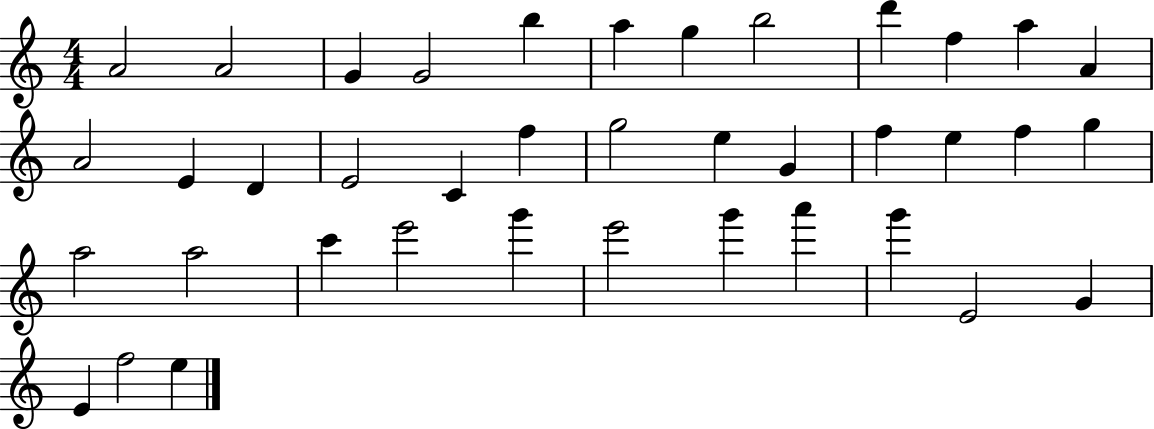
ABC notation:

X:1
T:
M:4/4
L:1/8
K:C
A4 A4 | G2 G4 b2 | a2 g2 b4 | d'2 f2 a2 A2 |
A4 E2 D2 | E4 C2 f2 | g4 e2 G2 | f2 e2 f2 g2 |
a4 a4 | c'2 e'4 g'2 | e'4 g'2 a'2 | g'2 E4 G2 |
E2 f4 e2 |]